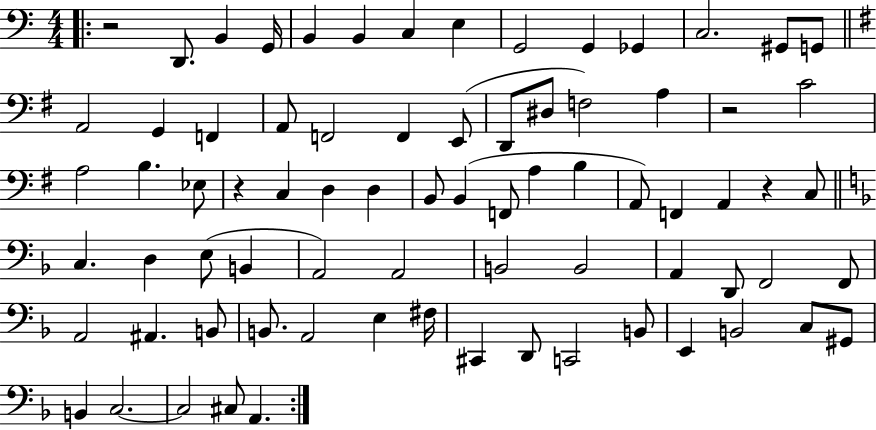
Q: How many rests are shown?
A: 4